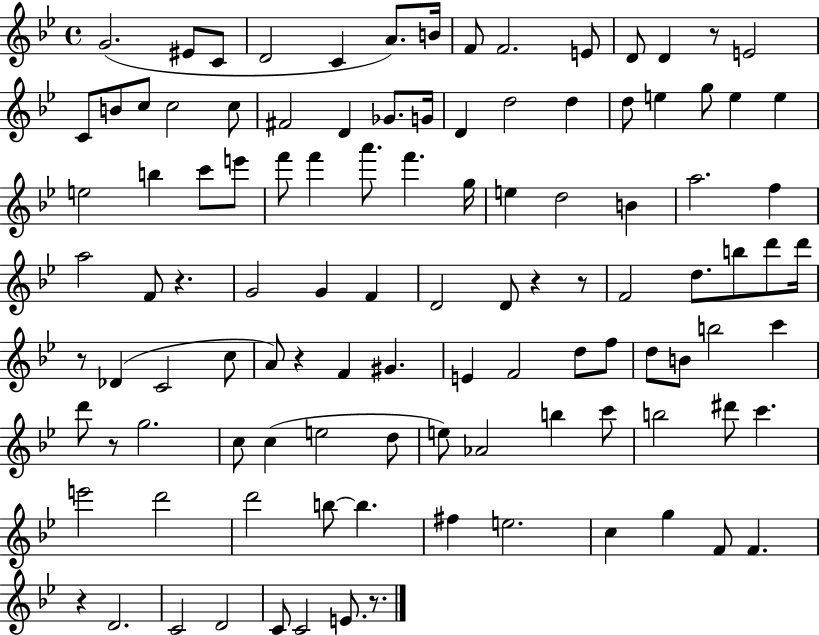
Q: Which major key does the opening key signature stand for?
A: Bb major